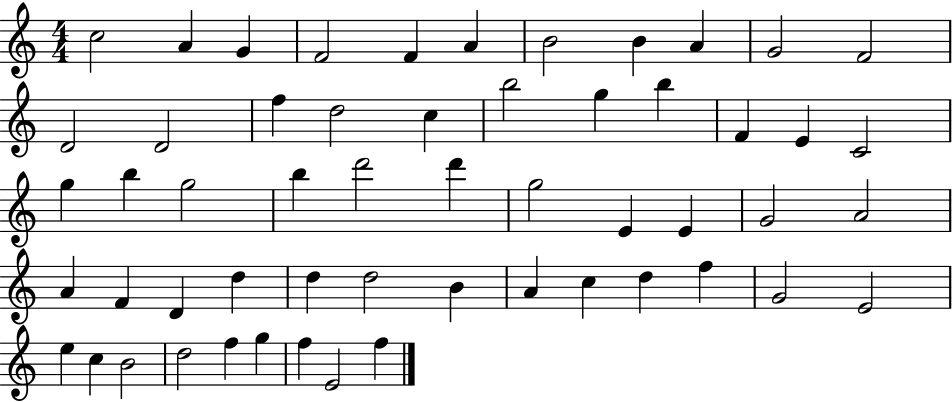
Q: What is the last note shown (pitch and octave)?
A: F5